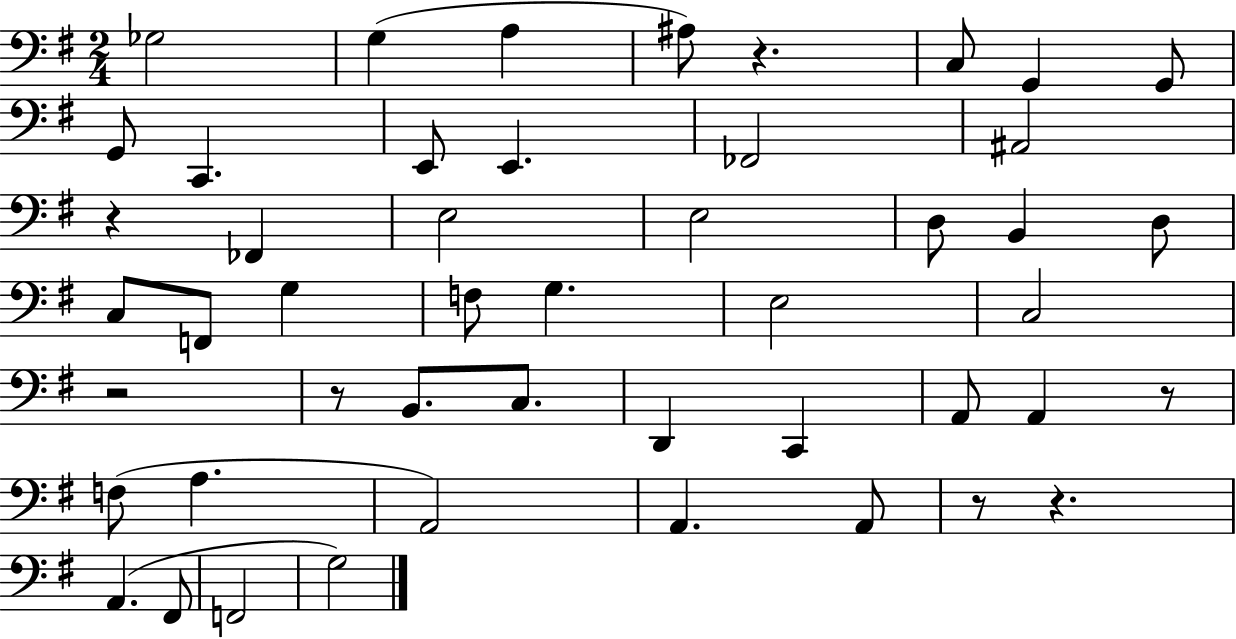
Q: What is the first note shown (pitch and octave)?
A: Gb3